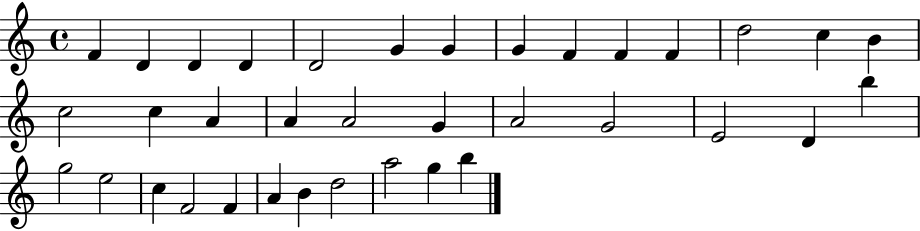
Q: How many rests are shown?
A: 0